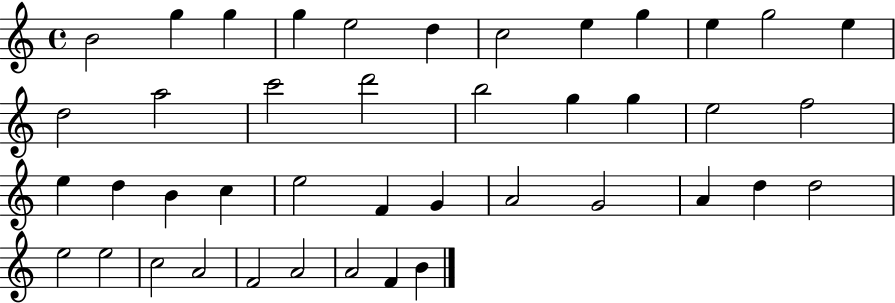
{
  \clef treble
  \time 4/4
  \defaultTimeSignature
  \key c \major
  b'2 g''4 g''4 | g''4 e''2 d''4 | c''2 e''4 g''4 | e''4 g''2 e''4 | \break d''2 a''2 | c'''2 d'''2 | b''2 g''4 g''4 | e''2 f''2 | \break e''4 d''4 b'4 c''4 | e''2 f'4 g'4 | a'2 g'2 | a'4 d''4 d''2 | \break e''2 e''2 | c''2 a'2 | f'2 a'2 | a'2 f'4 b'4 | \break \bar "|."
}